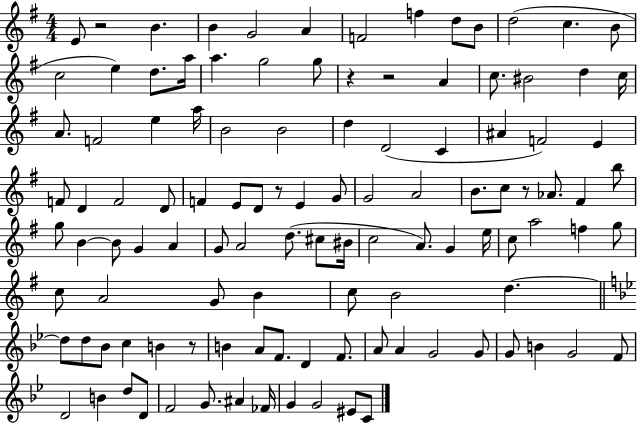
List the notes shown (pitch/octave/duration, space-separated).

E4/e R/h B4/q. B4/q G4/h A4/q F4/h F5/q D5/e B4/e D5/h C5/q. B4/e C5/h E5/q D5/e. A5/s A5/q. G5/h G5/e R/q R/h A4/q C5/e. B#4/h D5/q C5/s A4/e. F4/h E5/q A5/s B4/h B4/h D5/q D4/h C4/q A#4/q F4/h E4/q F4/e D4/q F4/h D4/e F4/q E4/e D4/e R/e E4/q G4/e G4/h A4/h B4/e. C5/e R/e Ab4/e. F#4/q B5/e G5/e B4/q B4/e G4/q A4/q G4/e A4/h D5/e. C#5/e B#4/s C5/h A4/e. G4/q E5/s C5/e A5/h F5/q G5/e C5/e A4/h G4/e B4/q C5/e B4/h D5/q. D5/e D5/e Bb4/e C5/q B4/q R/e B4/q A4/e F4/e. D4/q F4/e. A4/e A4/q G4/h G4/e G4/e B4/q G4/h F4/e D4/h B4/q D5/e D4/e F4/h G4/e. A#4/q Fb4/s G4/q G4/h E#4/e C4/e